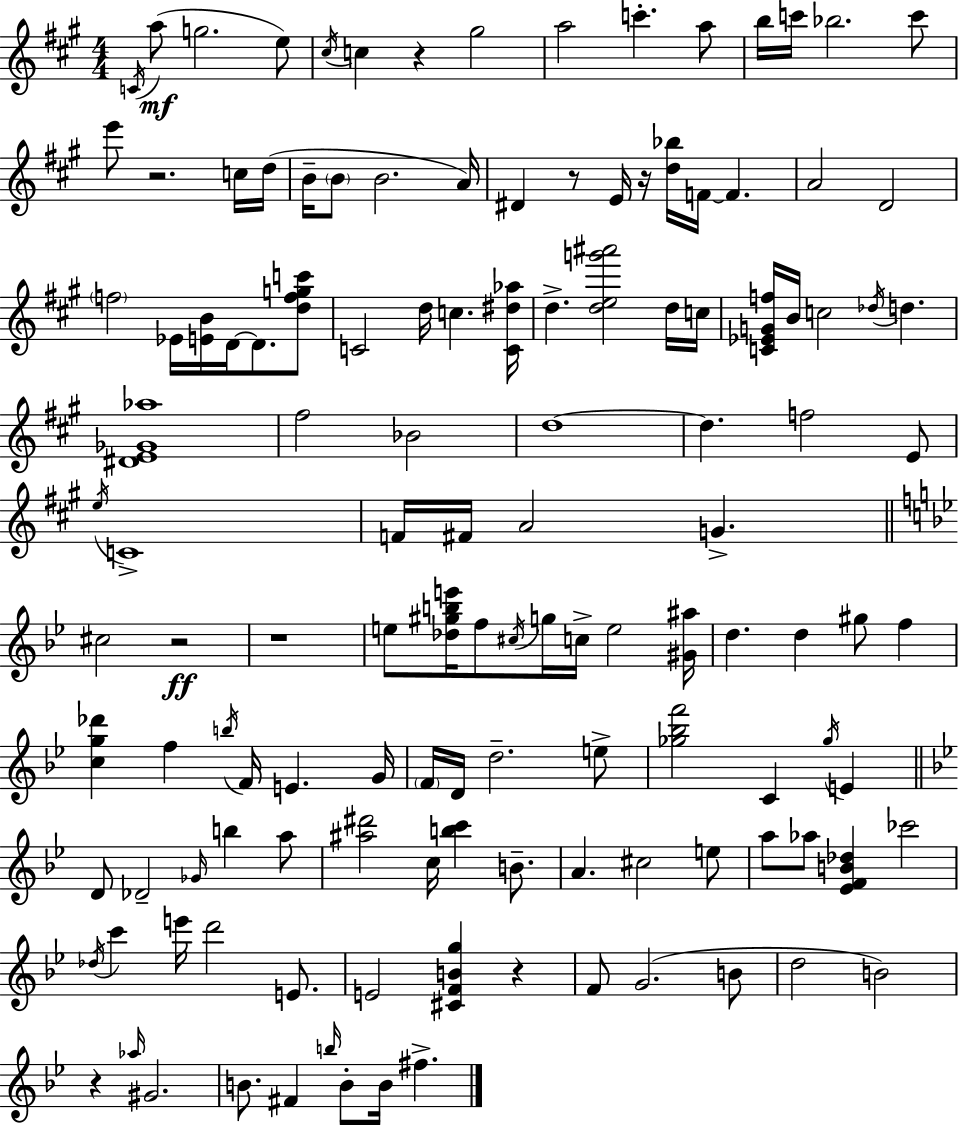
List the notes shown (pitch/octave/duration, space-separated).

{C4/s} A5/e G5/h. E5/e {C#5/s} C5/q R/q G#5/h A5/h C6/q. A5/e B5/s C6/s Bb5/h. C6/e E6/e R/h. C5/s D5/s B4/s B4/e B4/h. A4/s D#4/q R/e E4/s R/s [D5,Bb5]/s F4/s F4/q. A4/h D4/h F5/h Eb4/s [E4,B4]/s D4/s D4/e. [D5,F5,G5,C6]/e C4/h D5/s C5/q. [C4,D#5,Ab5]/s D5/q. [D5,E5,G6,A#6]/h D5/s C5/s [C4,Eb4,G4,F5]/s B4/s C5/h {Db5/s} D5/q. [D#4,E4,Gb4,Ab5]/w F#5/h Bb4/h D5/w D5/q. F5/h E4/e {E5/s} C4/w F4/s F#4/s A4/h G4/q. C#5/h R/h R/w E5/e [Db5,G#5,B5,E6]/s F5/e {C#5/s} G5/s C5/s E5/h [G#4,A#5]/s D5/q. D5/q G#5/e F5/q [C5,G5,Db6]/q F5/q {B5/s} F4/s E4/q. G4/s F4/s D4/s D5/h. E5/e [Gb5,Bb5,F6]/h C4/q {Gb5/s} E4/q D4/e Db4/h {Gb4/s} B5/q A5/e [A#5,D#6]/h C5/s [B5,C6]/q B4/e. A4/q. C#5/h E5/e A5/e Ab5/e [Eb4,F4,B4,Db5]/q Cb6/h {Db5/s} C6/q E6/s D6/h E4/e. E4/h [C#4,F4,B4,G5]/q R/q F4/e G4/h. B4/e D5/h B4/h R/q {Ab5/s} G#4/h. B4/e. F#4/q {B5/s} B4/e B4/s F#5/q.